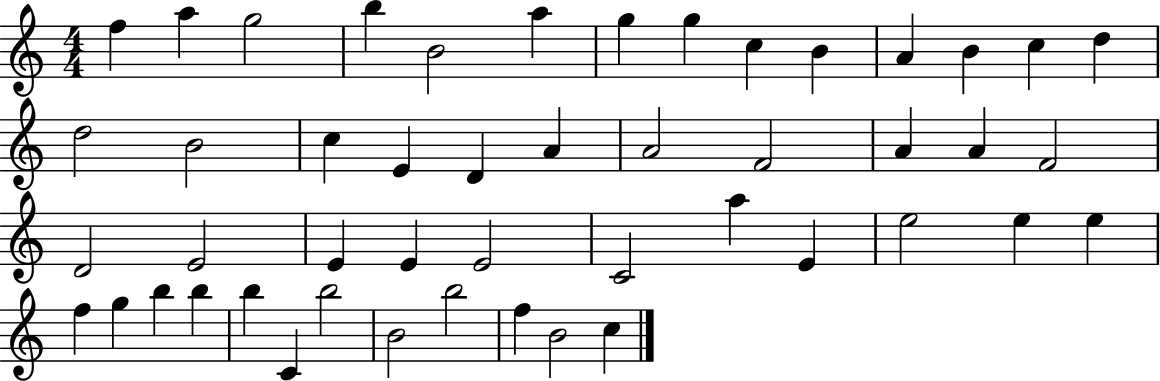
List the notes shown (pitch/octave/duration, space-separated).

F5/q A5/q G5/h B5/q B4/h A5/q G5/q G5/q C5/q B4/q A4/q B4/q C5/q D5/q D5/h B4/h C5/q E4/q D4/q A4/q A4/h F4/h A4/q A4/q F4/h D4/h E4/h E4/q E4/q E4/h C4/h A5/q E4/q E5/h E5/q E5/q F5/q G5/q B5/q B5/q B5/q C4/q B5/h B4/h B5/h F5/q B4/h C5/q